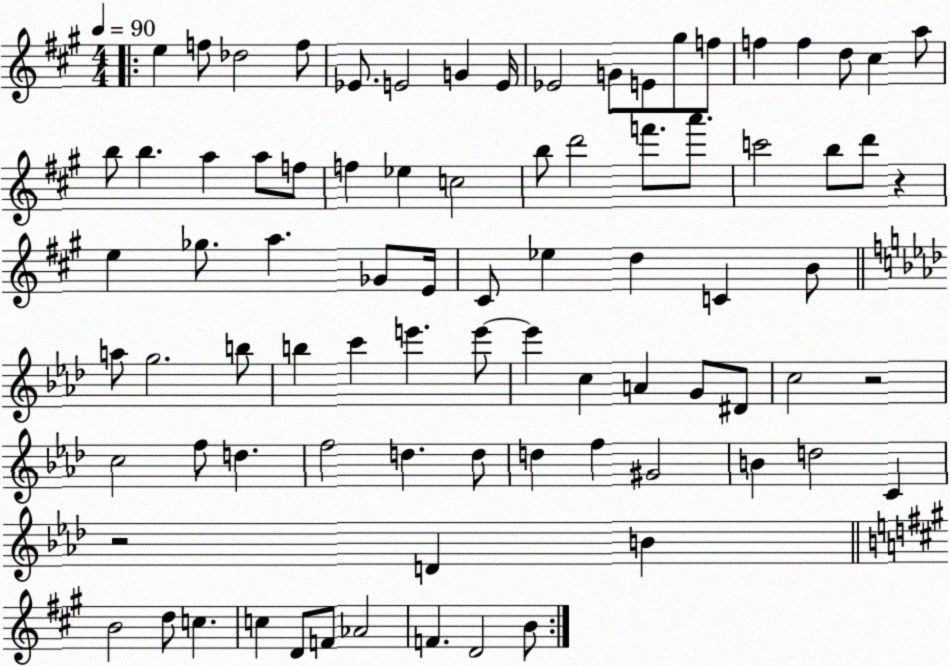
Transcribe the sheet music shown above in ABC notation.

X:1
T:
M:4/4
L:1/8
Q:1/4=90
K:A
|: e2 =f _d4 =f | _E3/2 =E4 =G2 =E/2 | _E4 =G =E ^g =f | =f2 =f2 d c2 a |
b b3 a2 a =f | =f2 _e2 =c4 | b d'4 =f'3/2 a'3/2 | =c'4 b d' z2 |
e2 _g3/2 a3 _G E/2 | C _e2 d2 =C2 B ||
K:Fm
=a g6 =b | =b2 c'2 =e'3 =e'- | =e'2 c2 =A2 G ^D | c4 z4 |
c4 f =d3 | f4 =d3 =d | =d2 f2 ^G4 | =B2 =d4 C2 |
z4 =D2 =B2 ||
K:A
B4 d =c3 | =c2 D =F _A4 | =F3 D4 B :|